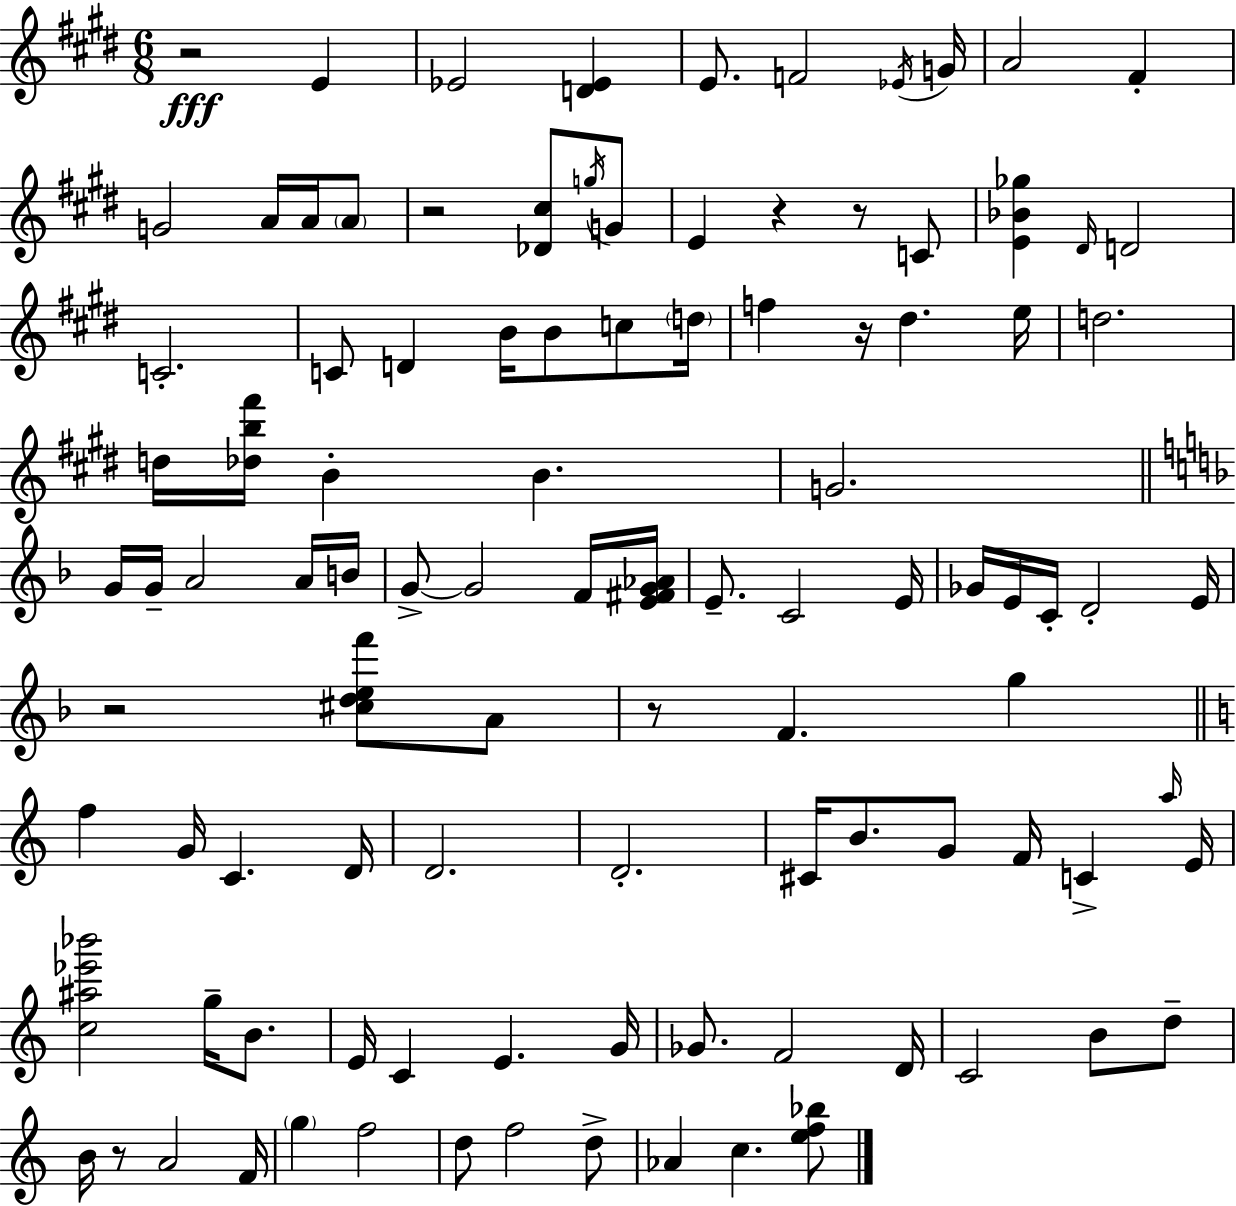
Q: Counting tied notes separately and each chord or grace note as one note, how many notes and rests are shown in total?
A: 103